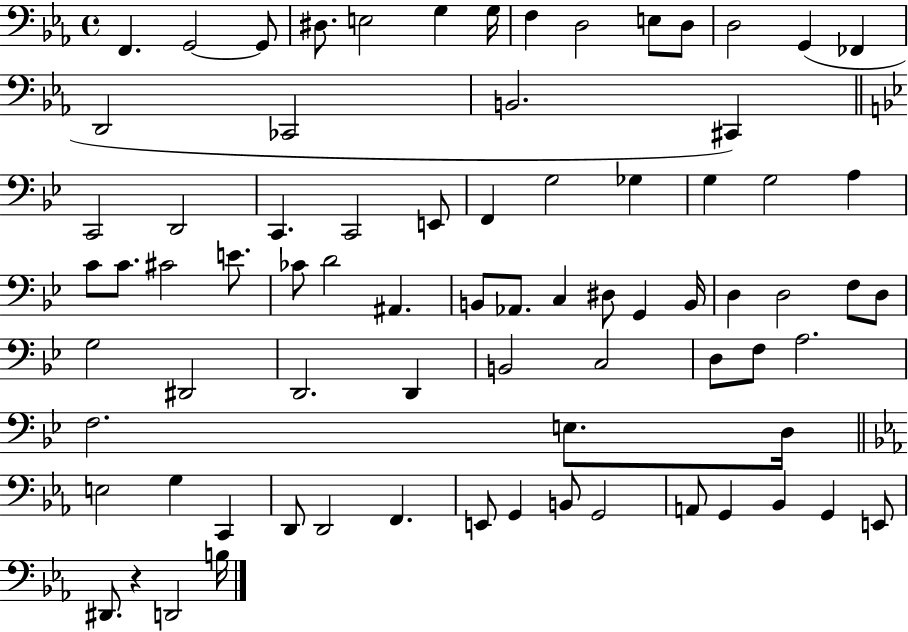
{
  \clef bass
  \time 4/4
  \defaultTimeSignature
  \key ees \major
  f,4. g,2~ g,8 | dis8. e2 g4 g16 | f4 d2 e8 d8 | d2 g,4( fes,4 | \break d,2 ces,2 | b,2. cis,4) | \bar "||" \break \key bes \major c,2 d,2 | c,4. c,2 e,8 | f,4 g2 ges4 | g4 g2 a4 | \break c'8 c'8. cis'2 e'8. | ces'8 d'2 ais,4. | b,8 aes,8. c4 dis8 g,4 b,16 | d4 d2 f8 d8 | \break g2 dis,2 | d,2. d,4 | b,2 c2 | d8 f8 a2. | \break f2. e8. d16 | \bar "||" \break \key ees \major e2 g4 c,4 | d,8 d,2 f,4. | e,8 g,4 b,8 g,2 | a,8 g,4 bes,4 g,4 e,8 | \break dis,8. r4 d,2 b16 | \bar "|."
}